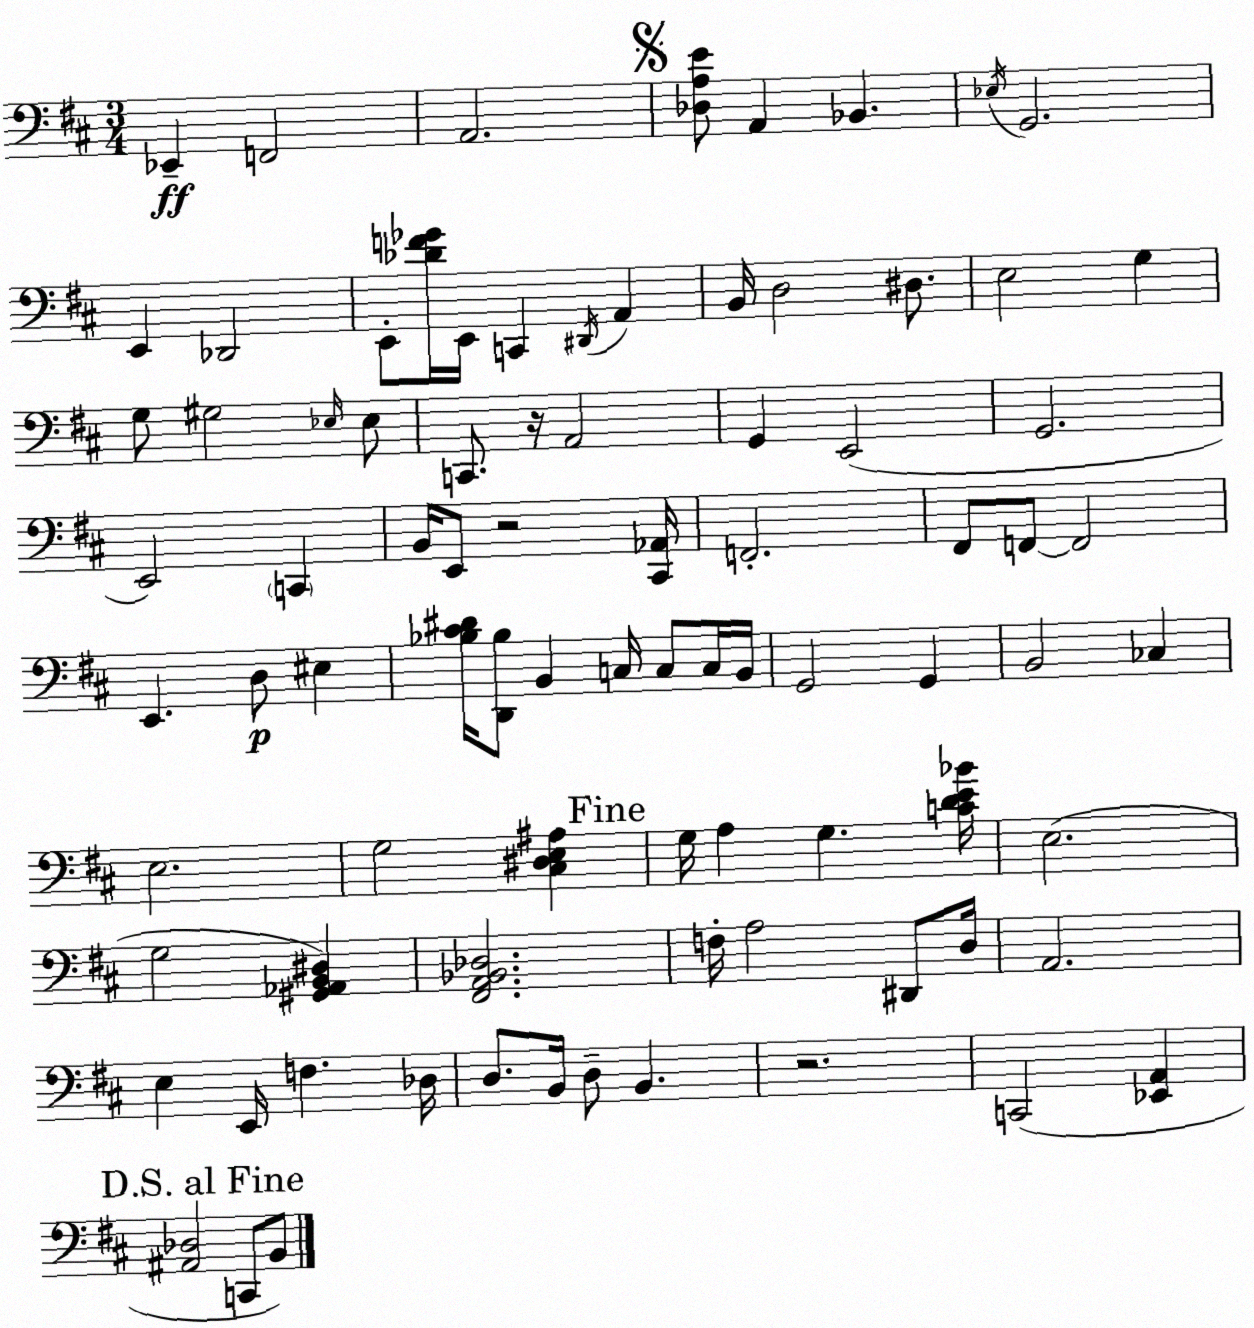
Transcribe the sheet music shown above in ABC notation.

X:1
T:
M:3/4
L:1/8
K:D clef=bass
!ff!!tenuto!_E,,2 =F,,4 | A,,6 !segno!| [_D,A,E] A,,2 _B,,3 | {/_E,/2} G,,6 |
E,,2 _D,,4 | .E,, [_D=F_G]/2 E,,/2 =C,,2 {/^D,,/2} A,,2 | B,,/2 D,4 ^D,3/2 | E,4 G,2 |
G, ^G,4 {_E,/2} _E, | =C,,3/2 z/2 A,,4 | G,,2 (E,,4 | G,,6 |
E,,4) =C,,2 | B,,/2 E,, z4 [C,,_A,,]/2 | .=F,,6 | F,, =F,,- =F,,4 |
E,,3 !p!D, ^E,2 | [_B,C^D]/2 [=D,,_B,] =B,,2 =C,/2 =C, =C,/2 =B,,/2 | G,,4 G,,2 | B,,4 _C,2 |
E,6 | G,4 [C,^D,E,^A,]2 "^Fine"| G,/2 A,2 G,3 [=CDE_B]/2 | (E,6 |
G,4 [^G,,_A,,B,,^D,]2) | [F,,A,,_B,,_D,]6 | .=F,/2 A,4 ^D,, =D,/2 | A,,6 |
E,2 E,,/2 =F,3 _D,/2 | D,3/2 B,,/2 !tenuto!D, B,,3 | z6 | (=C,,4 [_E,,A,,]2 |
[^A,,_D,]4 =C,, B,,) "^D.S. al Fine"|]